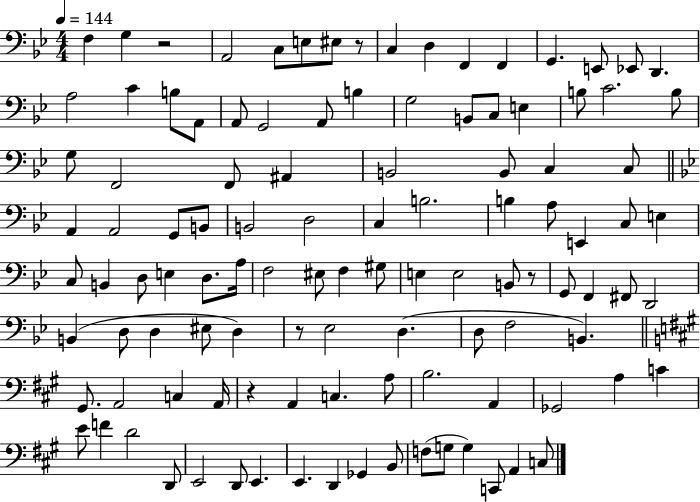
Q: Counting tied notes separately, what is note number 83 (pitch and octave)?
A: C3